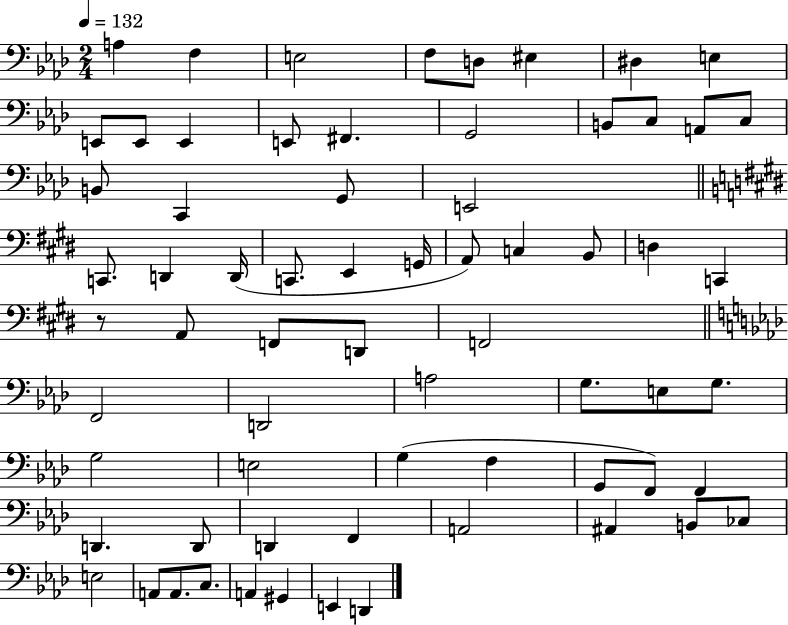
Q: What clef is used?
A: bass